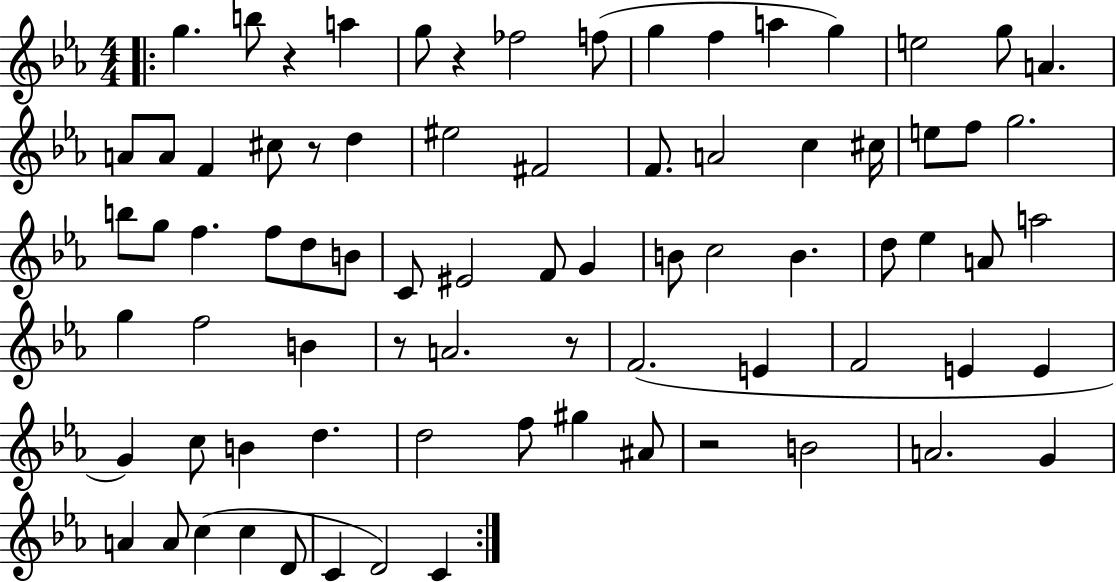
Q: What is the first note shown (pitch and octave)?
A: G5